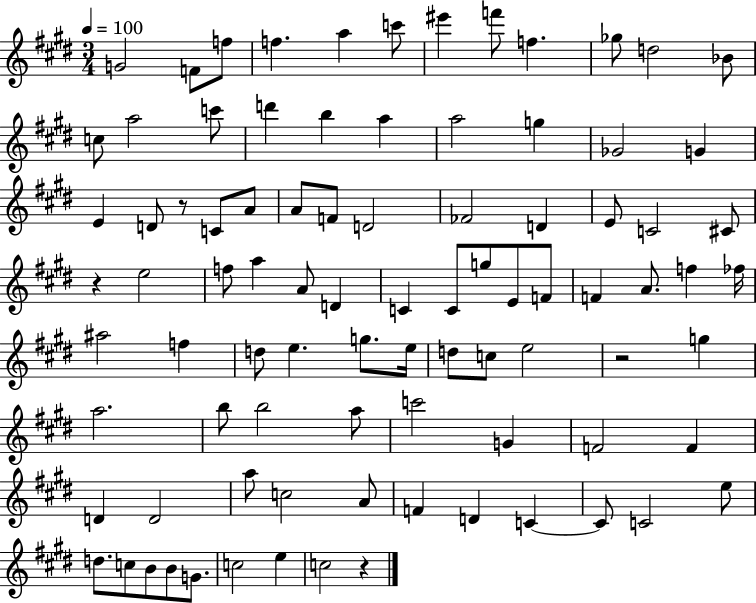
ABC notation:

X:1
T:
M:3/4
L:1/8
Q:1/4=100
K:E
=G4 =F =f | =f3 a2 =c' | ^e'2 =f' =f3 | _g =d4 _B |
=c a4 =c' | =d'2 b2 a2 | a4 =g2 | _G4 =G2 |
E2 =D z =C A | A =F =D4 | _F4 =D2 | E =C4 ^C |
z2 e4 | =f a2 A =D2 | =C2 =C =g E =F | =F2 A3/2 =f2 _f/2 |
^a4 =f2 | =d e3 =g3/2 e/2 | =d =c e4 | z4 =g2 |
a6 | b b4 a | =c'4 =G2 | =F4 =F2 |
=D2 =D4 | a =c4 A | =F2 =D2 =C2- | =C =C4 e |
=d3/2 =c B B =G3/2 | =c4 e2 | =c4 z2 |]